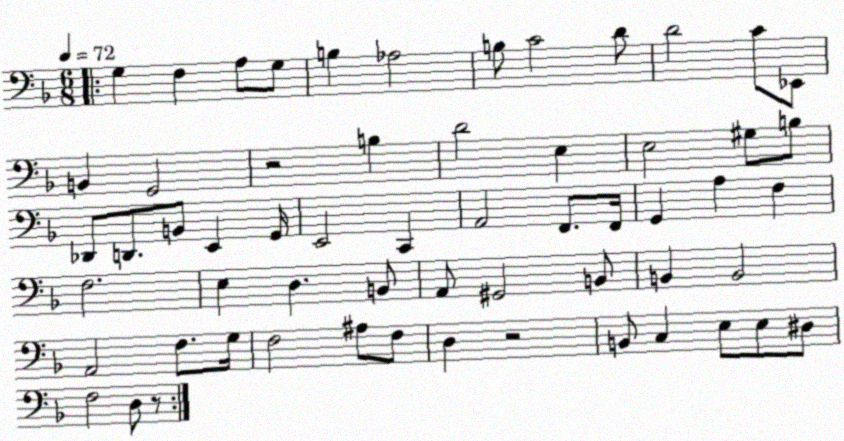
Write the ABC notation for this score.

X:1
T:
M:6/8
L:1/8
Q:1/4=72
K:F clef=bass
|: G,2 F,2 A, G, | =B,2 _A,4 | =B, C4 D | D4 C _E,, |
=B,,2 G,,4 | z4 =B,2 | D4 E,2 | E,4 ^G, =B, |
_D,, =D,,3/2 =B,, E,,2 G,,/2 | E,,4 C,,2 | A,,4 F,,3/2 F,,/2 | G,,2 A,2 F,2 |
F,6 | E,2 D,3 =B,, | A,, ^G,,4 =B,, | =B,,2 =B,,4 |
A,,4 F,3/2 G,/2 | F,4 ^A, F, | D,2 z4 | =B,, C,2 E, E, ^D, |
F,4 D, z :|